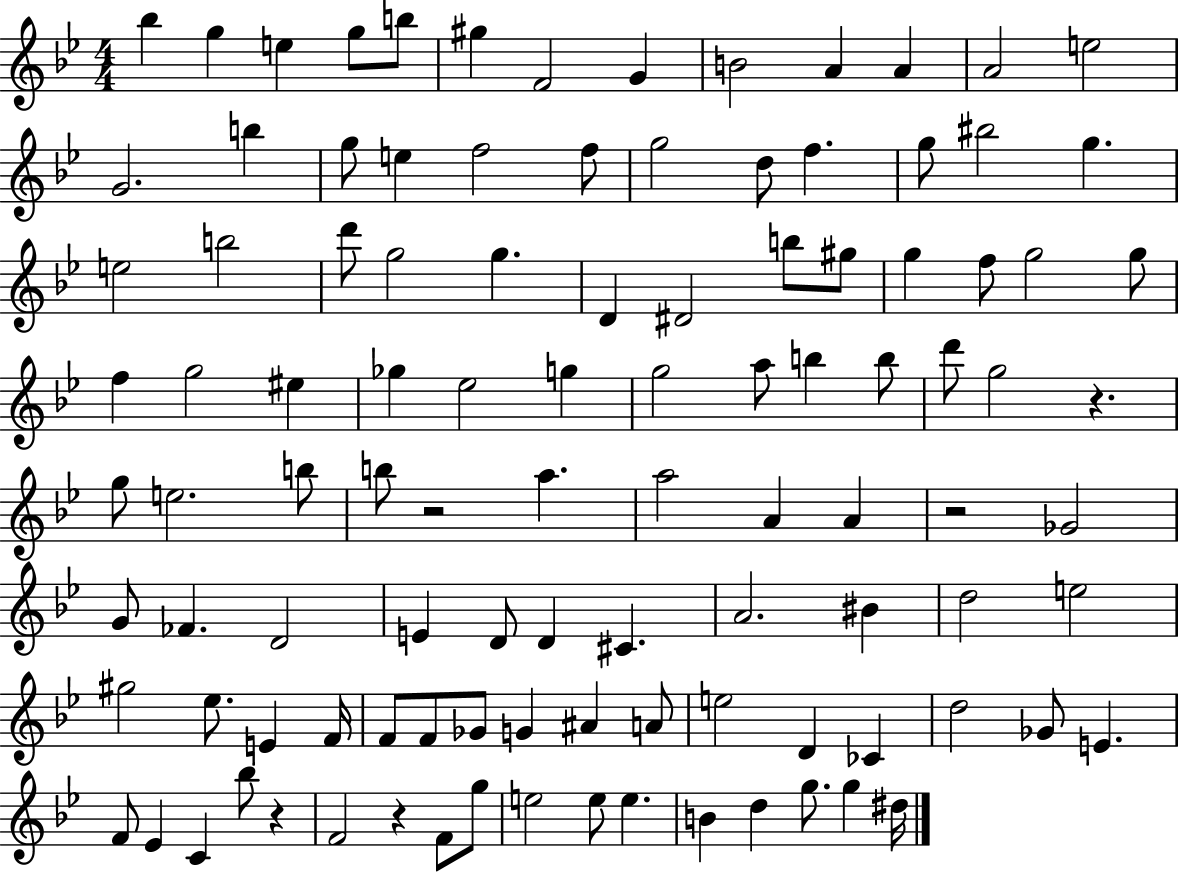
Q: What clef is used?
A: treble